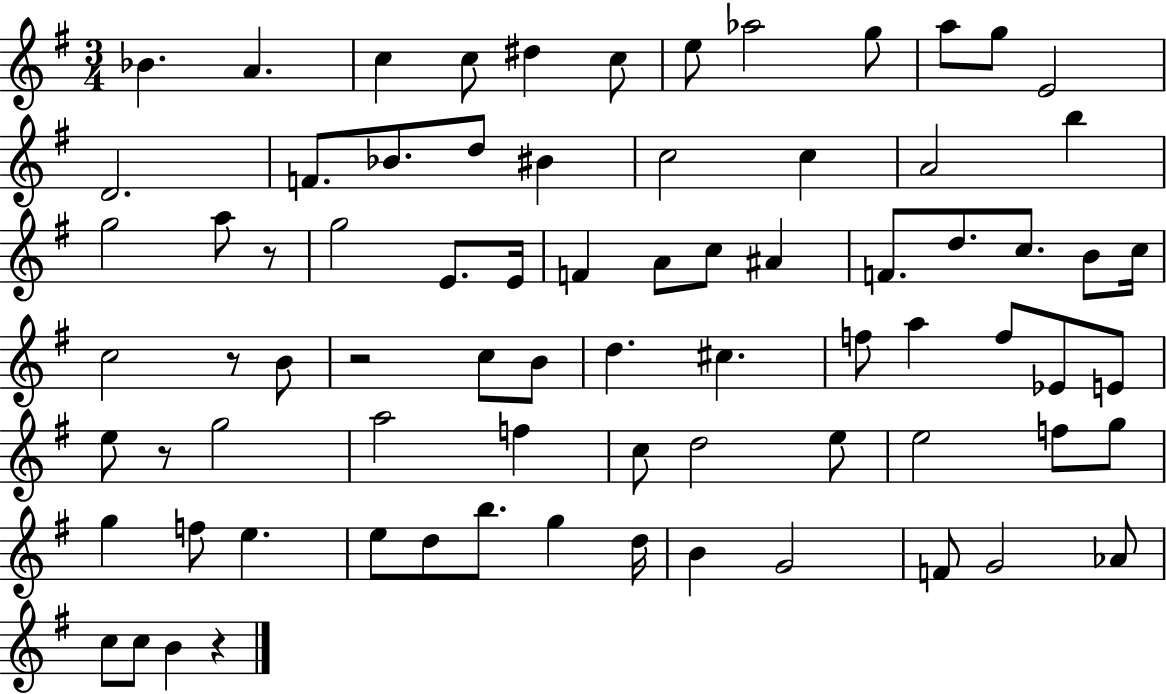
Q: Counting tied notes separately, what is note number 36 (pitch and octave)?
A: C5